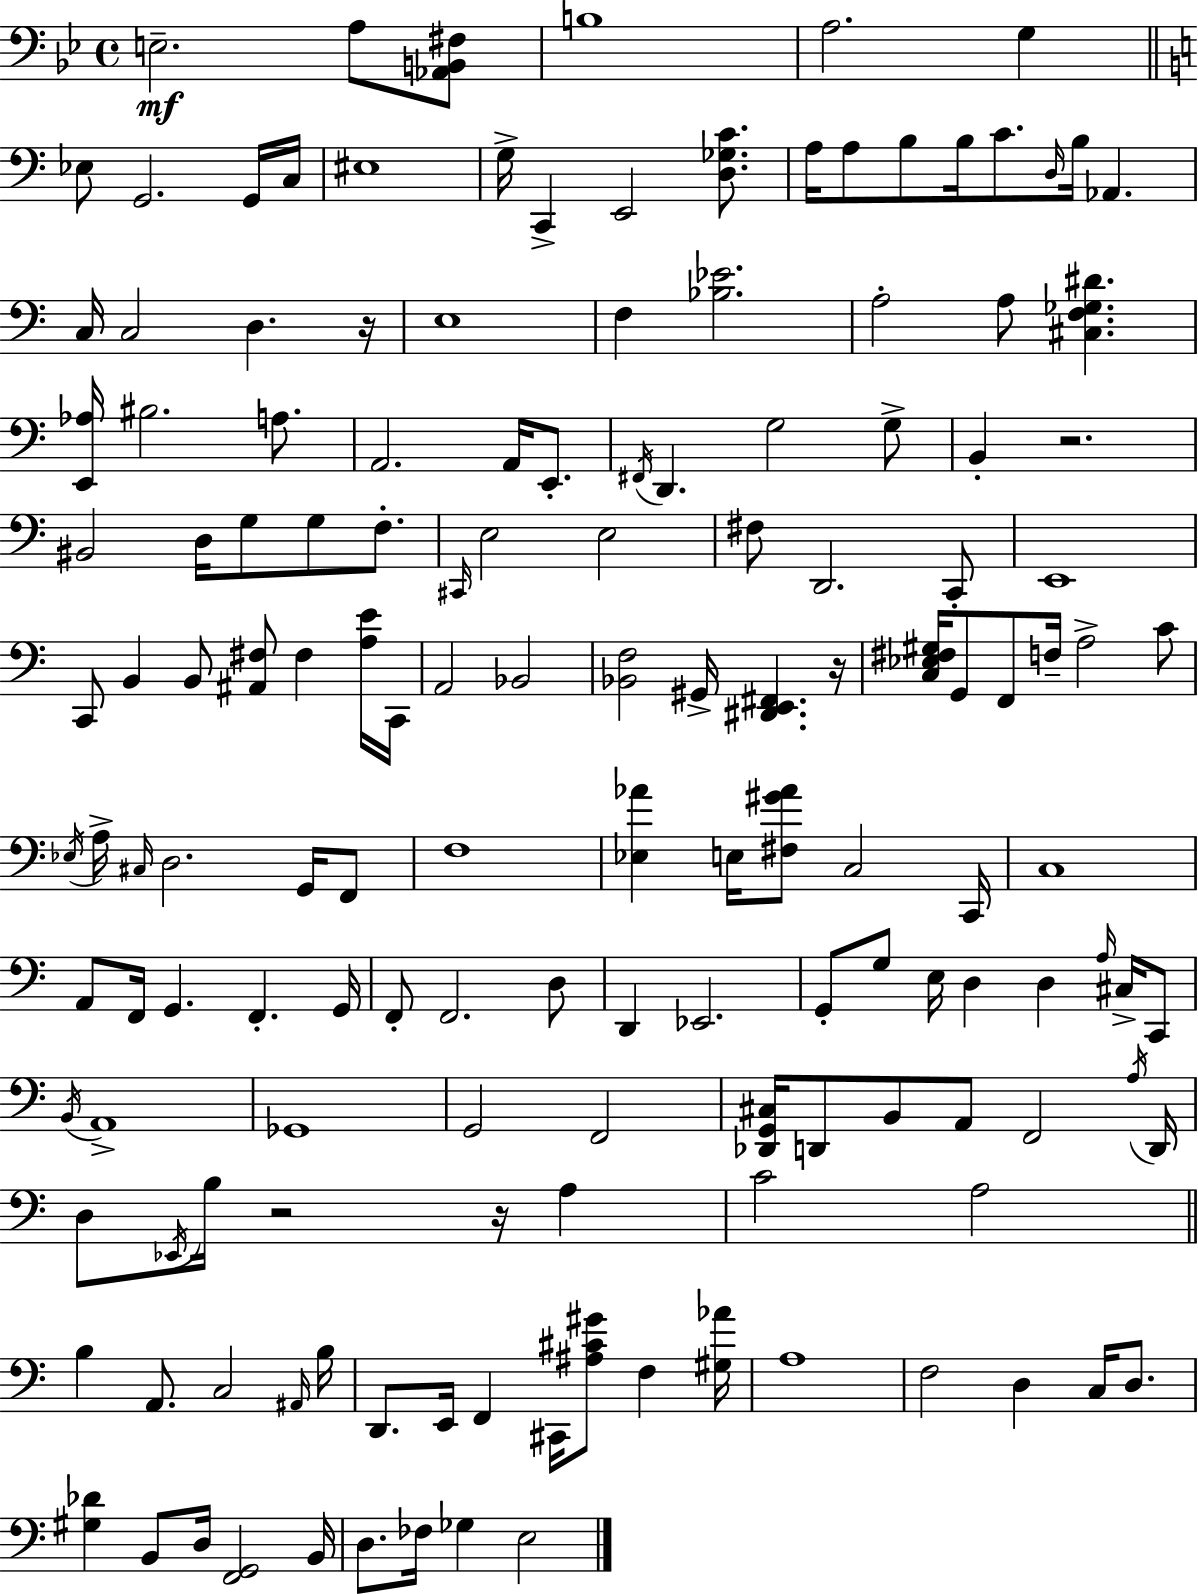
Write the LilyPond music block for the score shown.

{
  \clef bass
  \time 4/4
  \defaultTimeSignature
  \key bes \major
  e2.--\mf a8 <aes, b, fis>8 | b1 | a2. g4 | \bar "||" \break \key c \major ees8 g,2. g,16 c16 | eis1 | g16-> c,4-> e,2 <d ges c'>8. | a16 a8 b8 b16 c'8. \grace { d16 } b16 aes,4. | \break c16 c2 d4. r16 | e1 | f4 <bes ees'>2. | a2-. a8 <cis f ges dis'>4. | \break <e, aes>16 bis2. a8. | a,2. a,16 e,8.-. | \acciaccatura { fis,16 } d,4. g2 g8-> | b,4-. r2. | \break bis,2 d16 g8 g8 f8.-. | \grace { cis,16 } e2 e2 | fis8 d,2. c,8-. | e,1 | \break c,8 b,4 b,8 <ais, fis>8 fis4 <a e'>16 c,16 | a,2 bes,2 | <bes, f>2 gis,16-> <dis, e, fis,>4. r16 | <c ees fis gis>16 g,8 f,8 f16-- a2-> c'8 | \break \acciaccatura { ees16 } a16-> \grace { cis16 } d2. g,16 f,8 | f1 | <ees aes'>4 e16 <fis gis' aes'>8 c2 c,16 | c1 | \break a,8 f,16 g,4. f,4.-. g,16 | f,8-. f,2. d8 | d,4 ees,2. | g,8-. g8 e16 d4 d4 \grace { a16 } cis16-> c,8 | \break \acciaccatura { b,16 } a,1-> | ges,1 | g,2 f,2 | <des, g, cis>16 d,8 b,8 a,8 f,2 \acciaccatura { a16 } d,16 | \break d8 \acciaccatura { ees,16 } b16 r2 r16 a4 | c'2 a2 | \bar "||" \break \key c \major b4 a,8. c2 \grace { ais,16 } b16 | d,8. e,16 f,4 cis,16 <ais cis' gis'>8 f4 <gis aes'>16 | a1 | f2 d4 c16 d8. | \break <gis des'>4 b,8 d16 <f, g,>2 b,16 | d8. fes16 ges4 e2 | \bar "|."
}